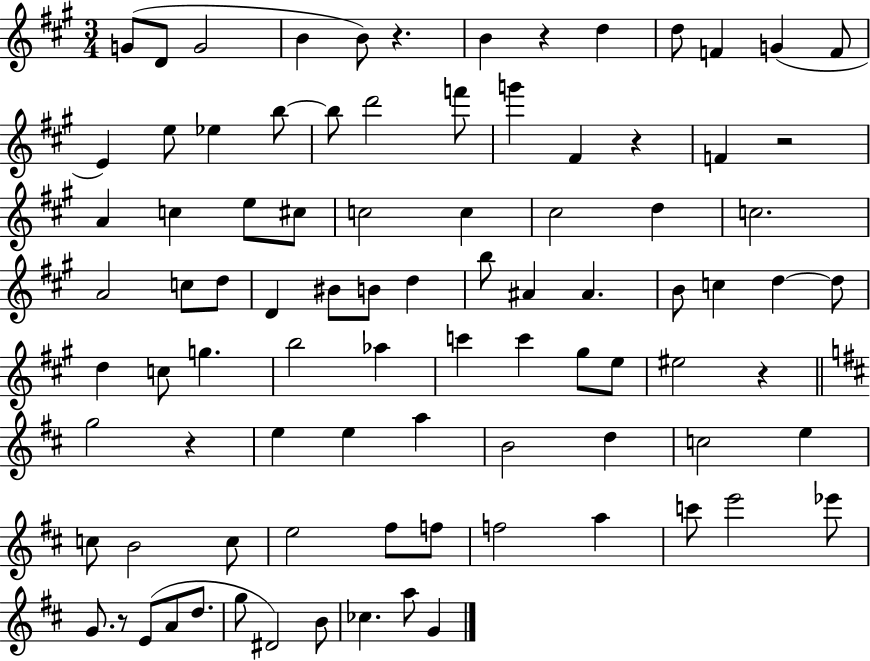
G4/e D4/e G4/h B4/q B4/e R/q. B4/q R/q D5/q D5/e F4/q G4/q F4/e E4/q E5/e Eb5/q B5/e B5/e D6/h F6/e G6/q F#4/q R/q F4/q R/h A4/q C5/q E5/e C#5/e C5/h C5/q C#5/h D5/q C5/h. A4/h C5/e D5/e D4/q B#4/e B4/e D5/q B5/e A#4/q A#4/q. B4/e C5/q D5/q D5/e D5/q C5/e G5/q. B5/h Ab5/q C6/q C6/q G#5/e E5/e E#5/h R/q G5/h R/q E5/q E5/q A5/q B4/h D5/q C5/h E5/q C5/e B4/h C5/e E5/h F#5/e F5/e F5/h A5/q C6/e E6/h Eb6/e G4/e. R/e E4/e A4/e D5/e. G5/e D#4/h B4/e Cb5/q. A5/e G4/q